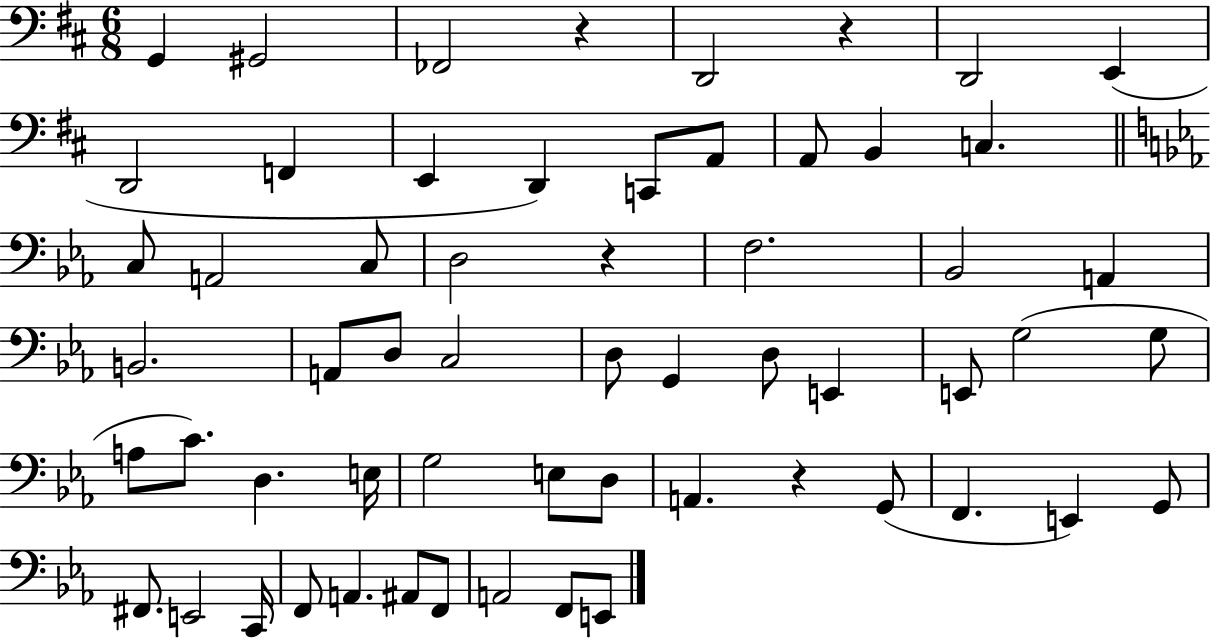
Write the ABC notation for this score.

X:1
T:
M:6/8
L:1/8
K:D clef=bass
G,,2 ^G,,4 | _F,,4 z2 | D,,4 z2 | D,,4 (E,,2 |
D,,4 =F,,2 | E,,2 D,,2) =C,, A,, | A,, B,,2 =C,3 ||
K:Eb clef=bass
C, =A,,4 C, | D,4 z2 | F,6 | B,,4 =A,,2 |
=B,,6 | =A,, D, C,4 | D, G,,2 D, =E,,2 | =E,, (G,4 G, |
=A, C3/2) D,3 =E,/2 | G,4 =E, D, | =A,,3 z2 (G,, | F,,3 =E,,2) G,, |
^F,,3/2 =E,,4 C,,/2 | F,, =A,,3 ^A,, F,, | =A,,4 F,, =E,, |]